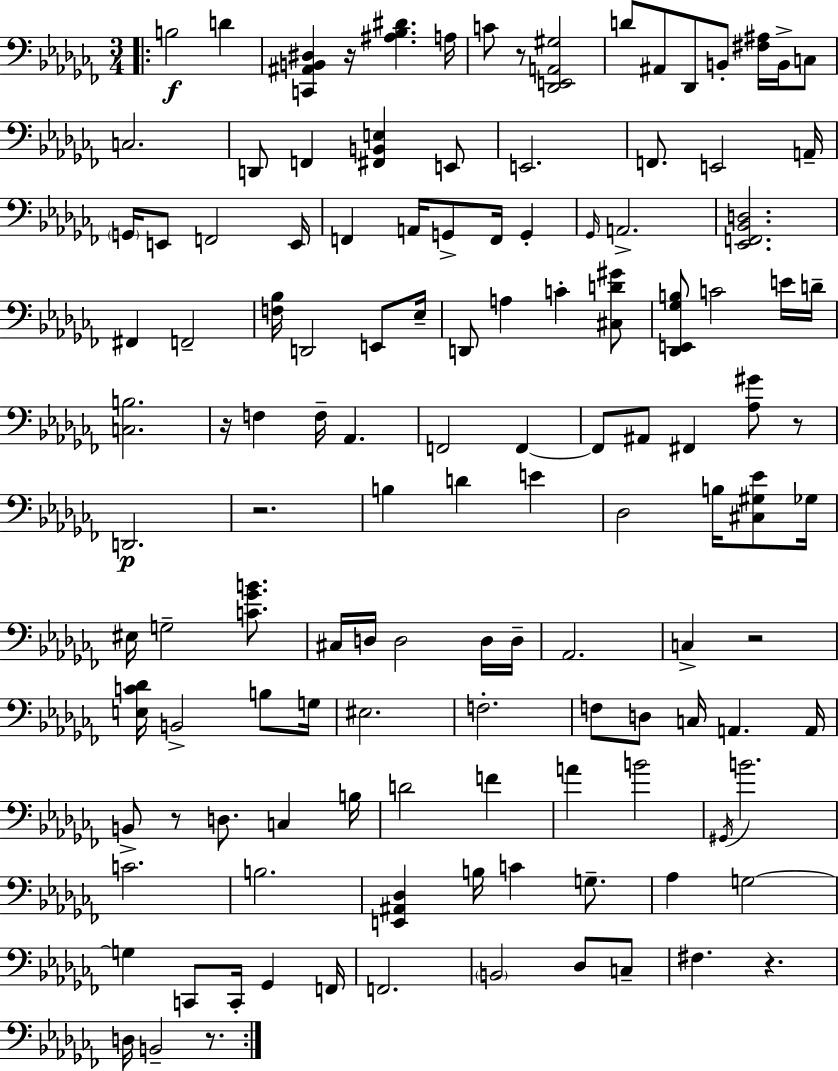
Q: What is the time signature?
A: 3/4